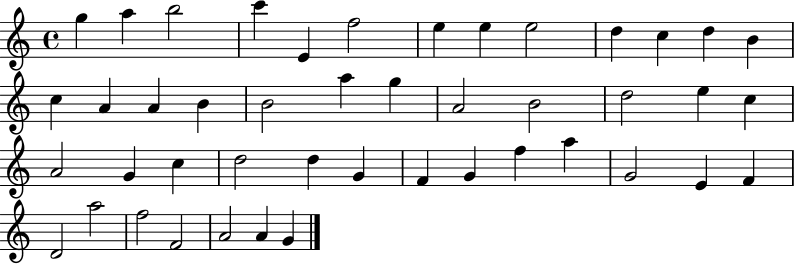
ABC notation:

X:1
T:
M:C
L:1/8
K:C
g2 a2 b4 | c'2 E2 f4 | e2 e2 e4 | d2 c2 d2 B2 |
c2 A2 A2 B2 | B4 a2 g2 | A4 B4 | d4 e2 c2 |
A4 G2 c2 | d4 d2 G2 | F2 G2 f2 a2 | G4 E2 F2 |
D4 a4 | f4 F4 | A4 A2 G2 |]